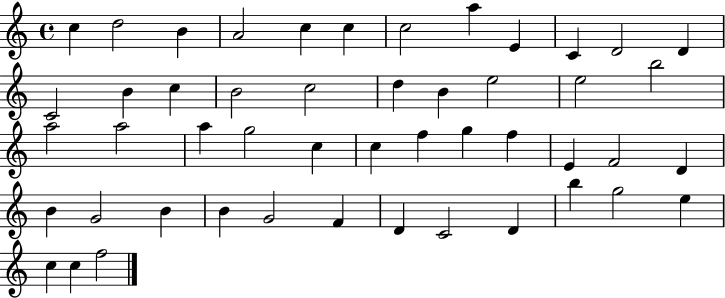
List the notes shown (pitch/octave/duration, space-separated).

C5/q D5/h B4/q A4/h C5/q C5/q C5/h A5/q E4/q C4/q D4/h D4/q C4/h B4/q C5/q B4/h C5/h D5/q B4/q E5/h E5/h B5/h A5/h A5/h A5/q G5/h C5/q C5/q F5/q G5/q F5/q E4/q F4/h D4/q B4/q G4/h B4/q B4/q G4/h F4/q D4/q C4/h D4/q B5/q G5/h E5/q C5/q C5/q F5/h